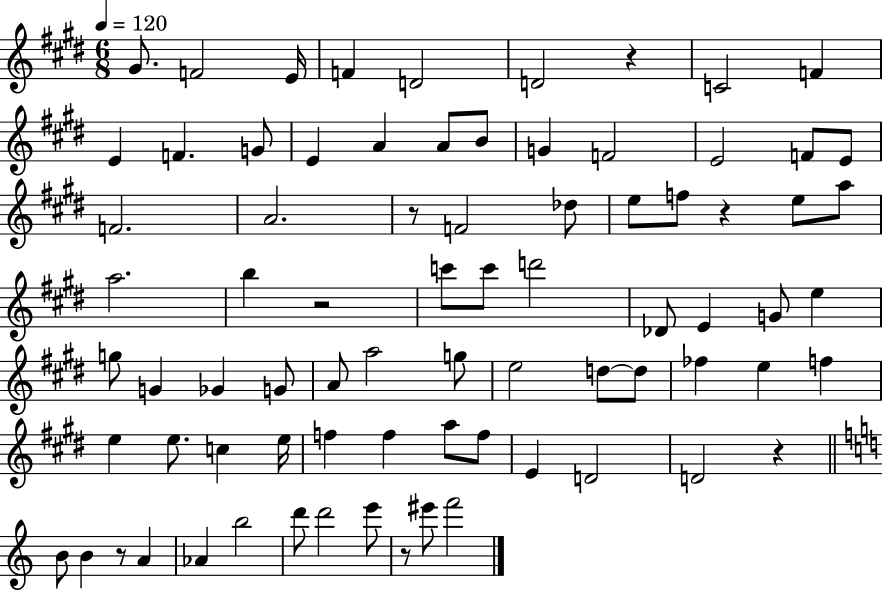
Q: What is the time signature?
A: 6/8